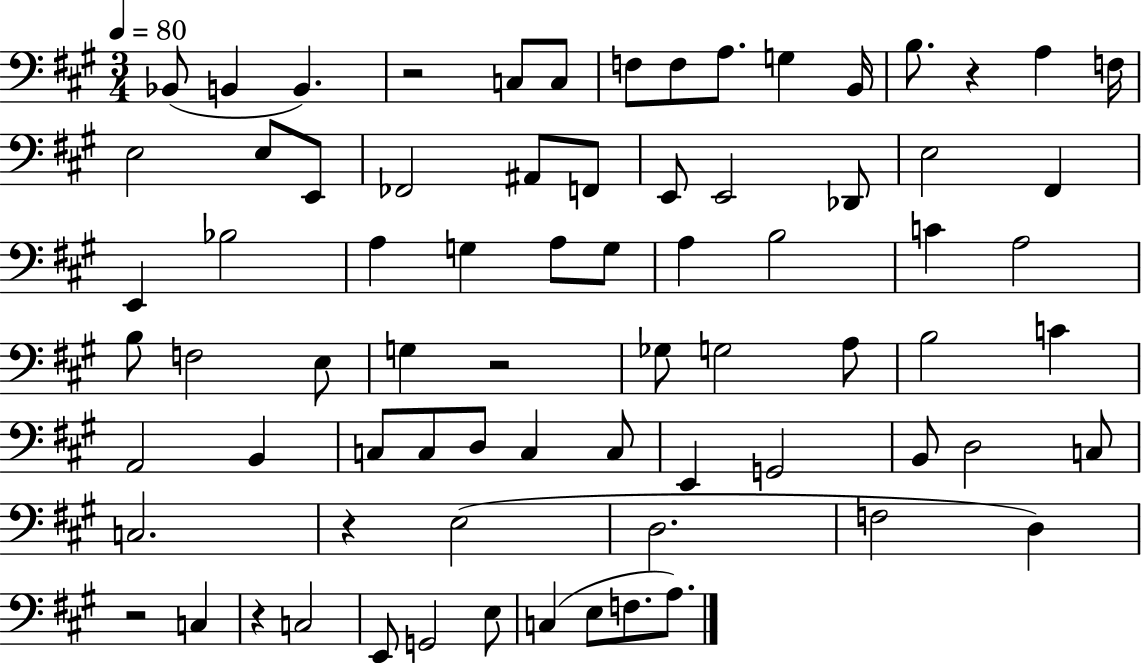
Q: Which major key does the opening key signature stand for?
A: A major